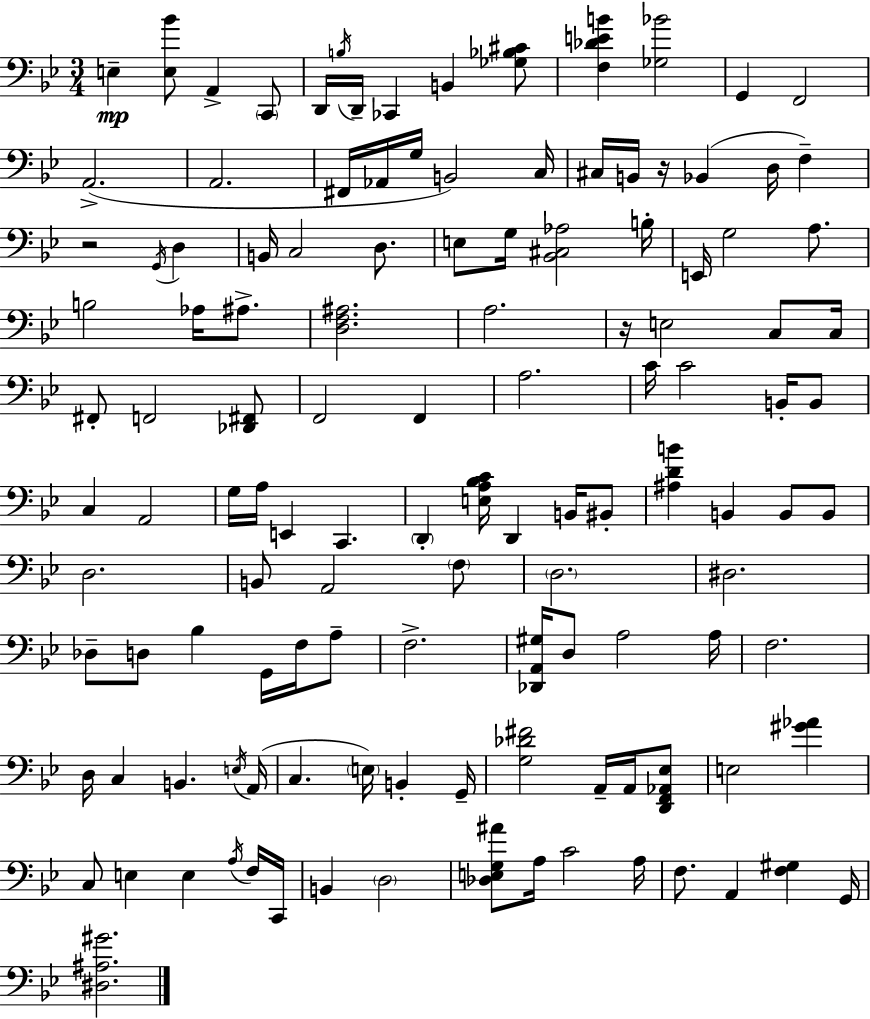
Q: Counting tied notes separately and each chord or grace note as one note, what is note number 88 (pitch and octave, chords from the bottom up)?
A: A3